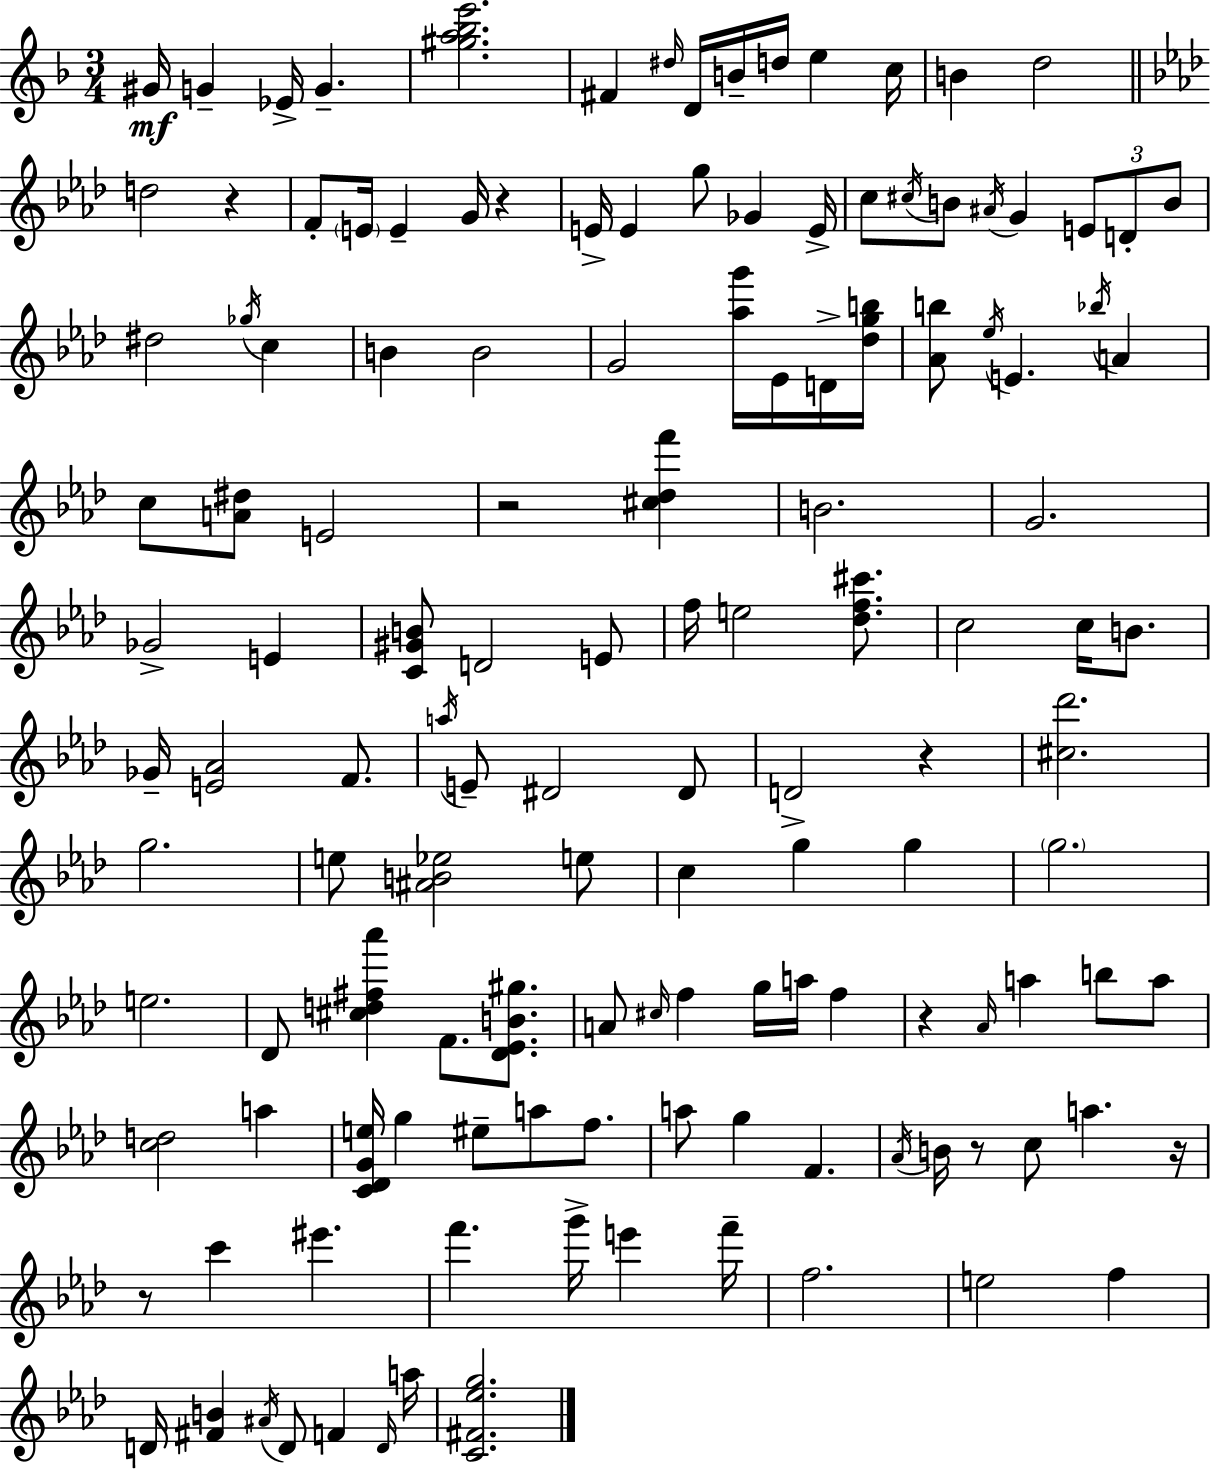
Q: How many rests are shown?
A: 8